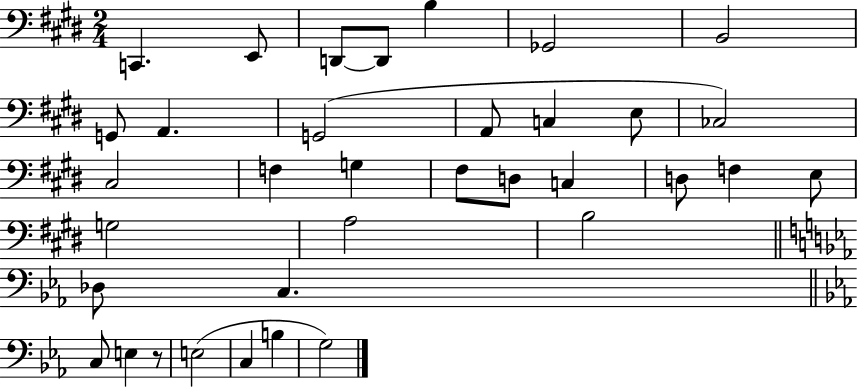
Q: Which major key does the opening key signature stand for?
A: E major